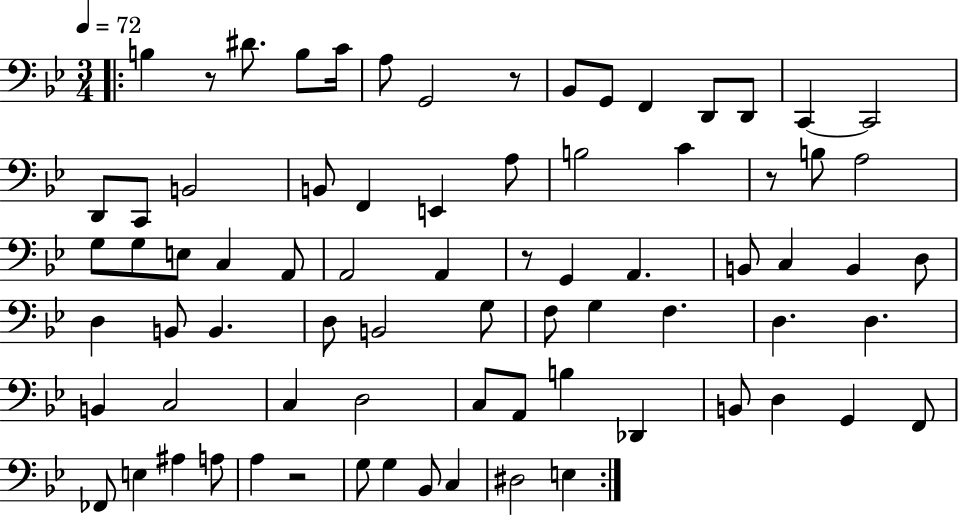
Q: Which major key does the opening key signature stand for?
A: Bb major